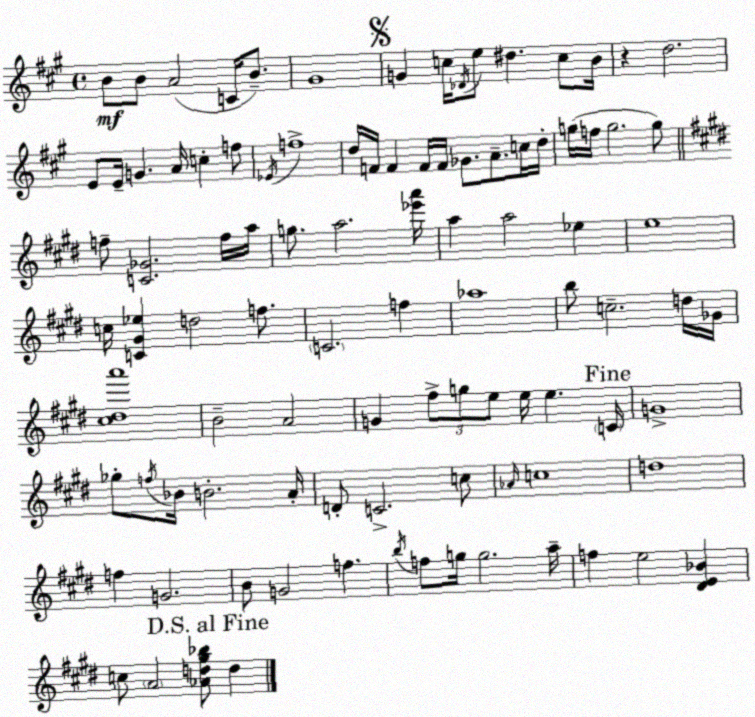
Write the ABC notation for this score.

X:1
T:
M:C
L:1/8
K:A
!mf!B B (A4 =C/2 !tenuto!B3/2) | G8 !segno!| =G2 =c/2 {/_D/2} e ^d3 =c B/2 | z2 d6 |
E !tenuto!E/2 =G3 A/2 .=c2 =f | {/_E/2} !accent!=f8 | d/2 =F/2 =F2 =F/2 =F/2 _G3/2 !tenuto!A3/2 =c/2 .d/2 | (=g/2 =f/2 =g6 =g) ||
K:E
!tenuto!=f [=C_G]6 =f/2 a/2 | =g3/2 a6 [_e'a']/2 | a2 a4 _e2 | e8 |
=c/2 [=CG_e]2 =d4 =f3/2 | =C6 =f2 | _a8 | b !tenuto!=c6 =d/2 _G/2 |
[cda']8 | !tenuto!B4 A4 | =G2 (3!accent!f =g e e/2 e3 =C/2 "^Fine"| !accent!=G8 |
._g {/=f/2} _B/2 .=B6 .A/2 | .=D !accent!=C6 =c | {_A/2} =c8 | =d8 |
=f2 =G6 | B =G4 =f3 | {/b/2} =f =g/2 =g6 !tenuto!a/2 | =f2 e4 [DE_B]2 |
=c A4 [_A=dg_b] =d2 "^D.S. al Fine"|]